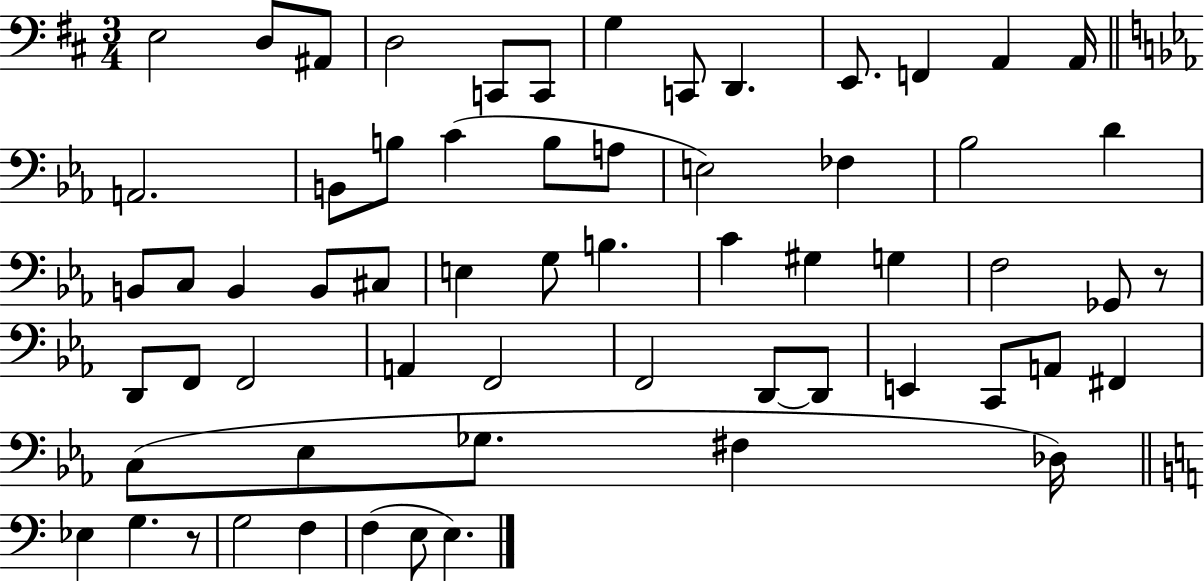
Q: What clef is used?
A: bass